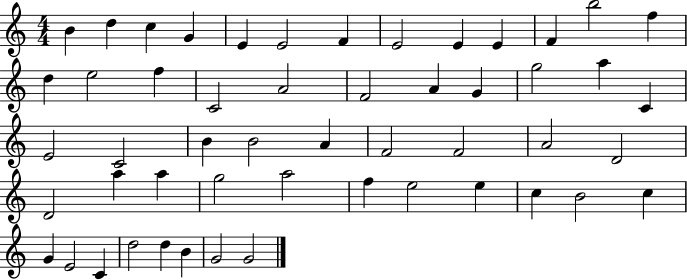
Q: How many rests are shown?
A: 0